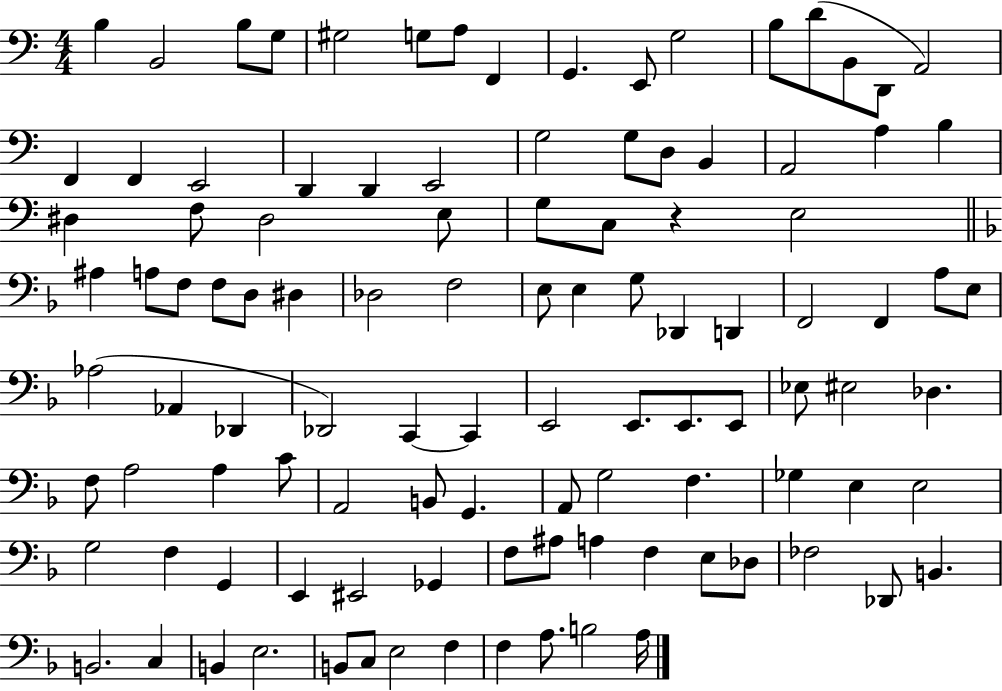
{
  \clef bass
  \numericTimeSignature
  \time 4/4
  \key c \major
  b4 b,2 b8 g8 | gis2 g8 a8 f,4 | g,4. e,8 g2 | b8 d'8( b,8 d,8 a,2) | \break f,4 f,4 e,2 | d,4 d,4 e,2 | g2 g8 d8 b,4 | a,2 a4 b4 | \break dis4 f8 dis2 e8 | g8 c8 r4 e2 | \bar "||" \break \key f \major ais4 a8 f8 f8 d8 dis4 | des2 f2 | e8 e4 g8 des,4 d,4 | f,2 f,4 a8 e8 | \break aes2( aes,4 des,4 | des,2) c,4~ c,4 | e,2 e,8. e,8. e,8 | ees8 eis2 des4. | \break f8 a2 a4 c'8 | a,2 b,8 g,4. | a,8 g2 f4. | ges4 e4 e2 | \break g2 f4 g,4 | e,4 eis,2 ges,4 | f8 ais8 a4 f4 e8 des8 | fes2 des,8 b,4. | \break b,2. c4 | b,4 e2. | b,8 c8 e2 f4 | f4 a8. b2 a16 | \break \bar "|."
}